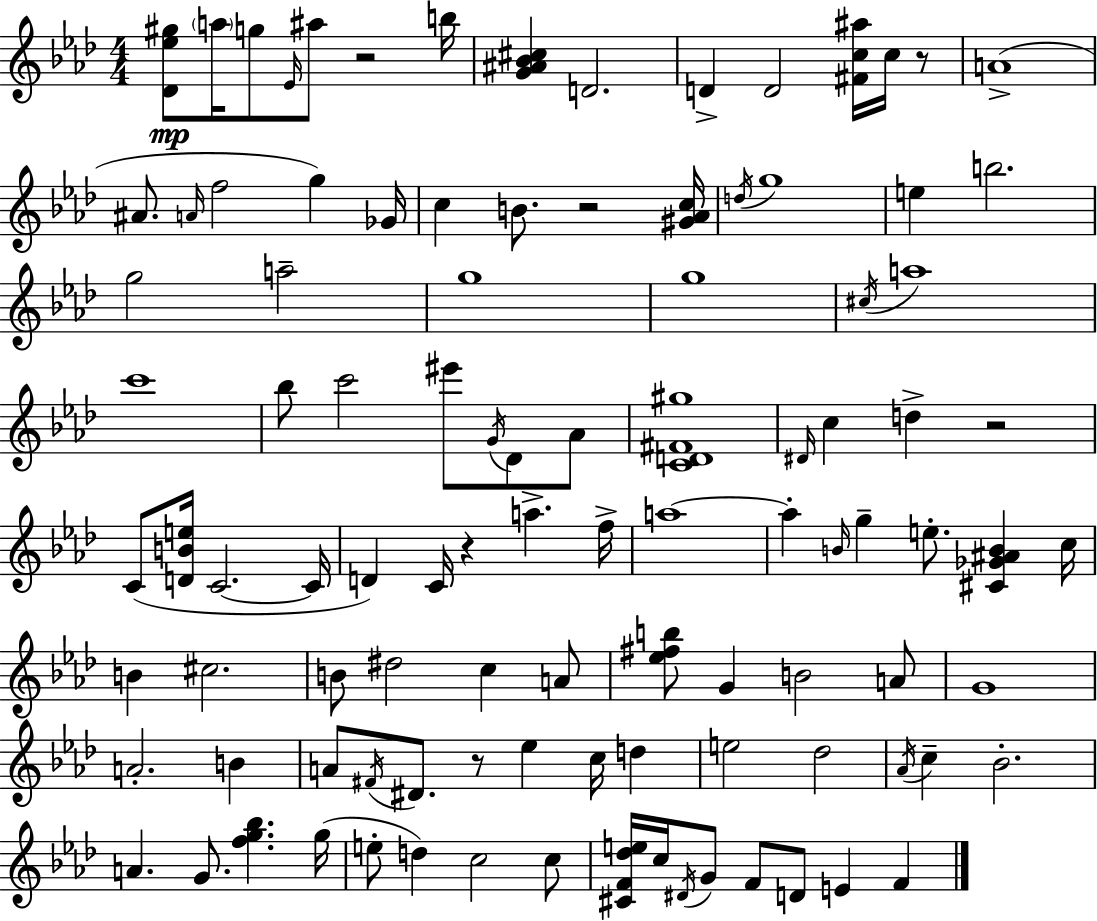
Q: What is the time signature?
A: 4/4